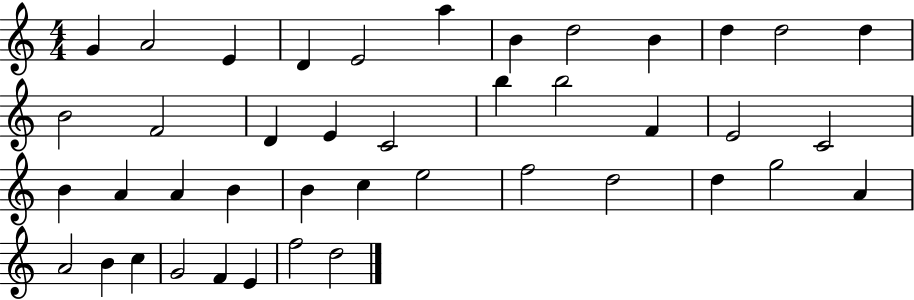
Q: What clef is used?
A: treble